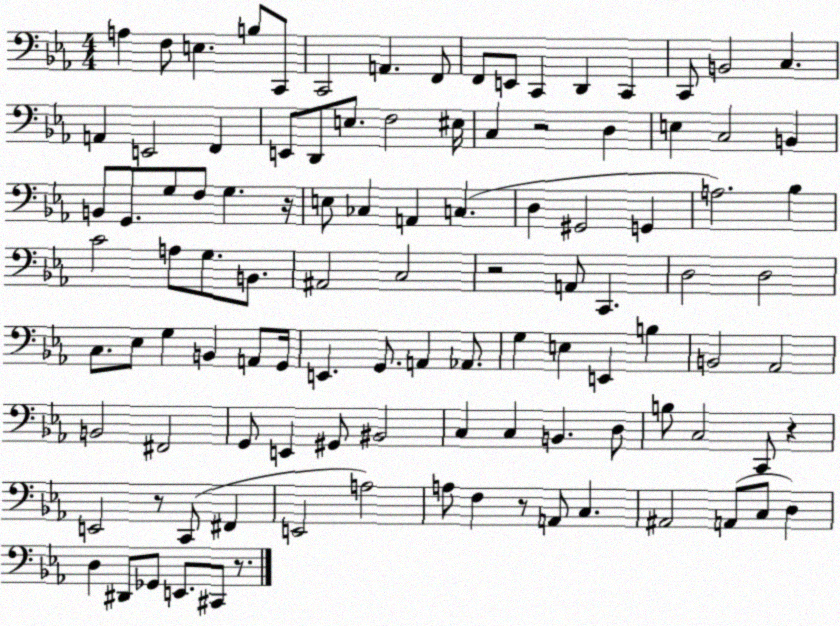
X:1
T:
M:4/4
L:1/8
K:Eb clef=bass
=A,2 F, =E,3 =B, C,, | C,,4 =A,,3 F,, | F,, =E,, C,,2 D,,2 C,,2 | C,, =B,,4 C,3 |
=A,,2 =E,,4 F,,2 | =E,, D,, =E,3/2 F,4 ^E,/2 | C,2 z4 D,2 | =E,2 C,4 =B,,2 |
=B,, G,,3/2 G, F, G,3 z/2 | =E, _C,2 =A,,2 (=C,3 | D,2 ^G,,4 =G,,2 | =A,6) B,2 |
C4 =A, G,3/2 =B,,3/2 | ^A,,4 C,4 | z4 =A,, C,,3 | D,4 D,4 |
C,3/2 E, G,2 =B,,2 =A,, G,,/2 | =E,,3 G,,3/2 =A,,2 _A,,3/2 | G,2 =E,2 =E,,2 =B,2 | =B,,4 A,,4 |
=B,,4 ^F,,4 | G,, =E,,2 ^G,, ^B,,4 | C,2 C,2 =B,,3 D, | =B, C,4 C,, z2 |
=E,,4 z (C,, ^F,,2 | =E,,4 =A,4) | =A, F,2 z =A,, C,3 | ^A,,4 (=A,, C, D,2) |
D,2 ^D,, _G,, =E,,3/2 ^C,, z3/2 |]